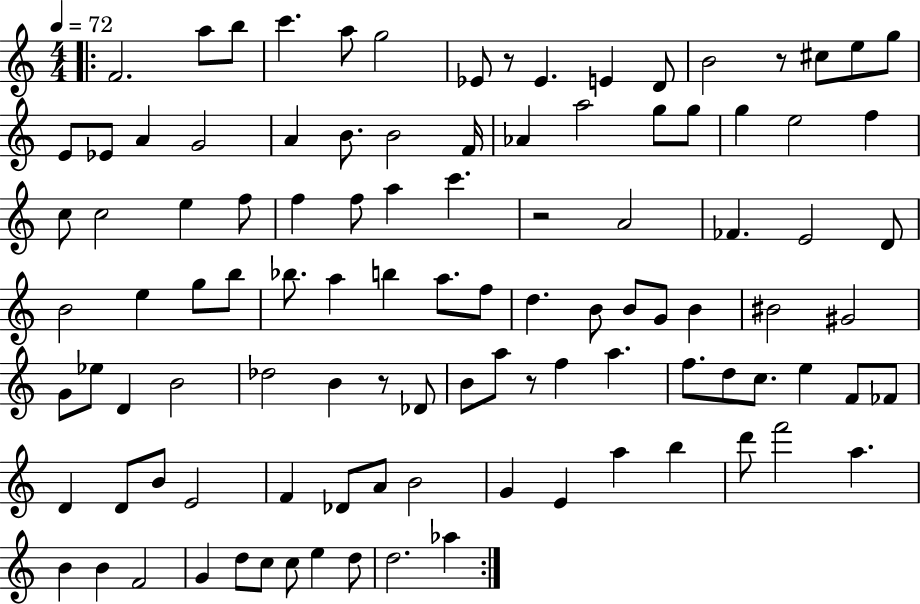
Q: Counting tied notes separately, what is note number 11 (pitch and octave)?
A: B4